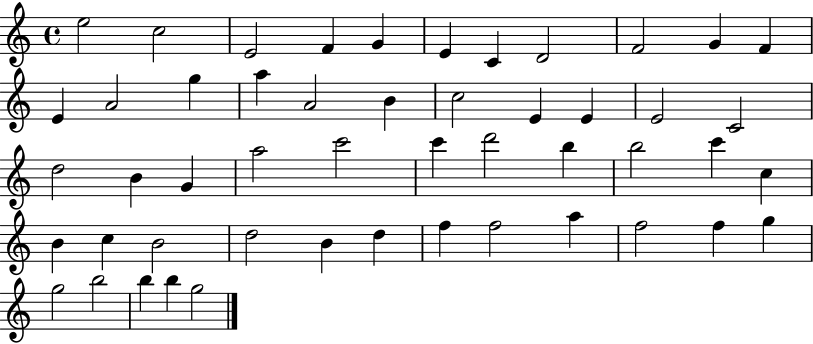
{
  \clef treble
  \time 4/4
  \defaultTimeSignature
  \key c \major
  e''2 c''2 | e'2 f'4 g'4 | e'4 c'4 d'2 | f'2 g'4 f'4 | \break e'4 a'2 g''4 | a''4 a'2 b'4 | c''2 e'4 e'4 | e'2 c'2 | \break d''2 b'4 g'4 | a''2 c'''2 | c'''4 d'''2 b''4 | b''2 c'''4 c''4 | \break b'4 c''4 b'2 | d''2 b'4 d''4 | f''4 f''2 a''4 | f''2 f''4 g''4 | \break g''2 b''2 | b''4 b''4 g''2 | \bar "|."
}